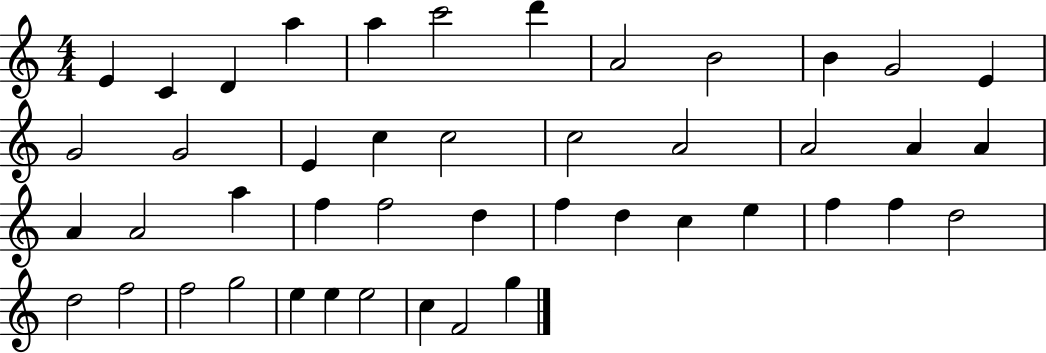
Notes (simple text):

E4/q C4/q D4/q A5/q A5/q C6/h D6/q A4/h B4/h B4/q G4/h E4/q G4/h G4/h E4/q C5/q C5/h C5/h A4/h A4/h A4/q A4/q A4/q A4/h A5/q F5/q F5/h D5/q F5/q D5/q C5/q E5/q F5/q F5/q D5/h D5/h F5/h F5/h G5/h E5/q E5/q E5/h C5/q F4/h G5/q